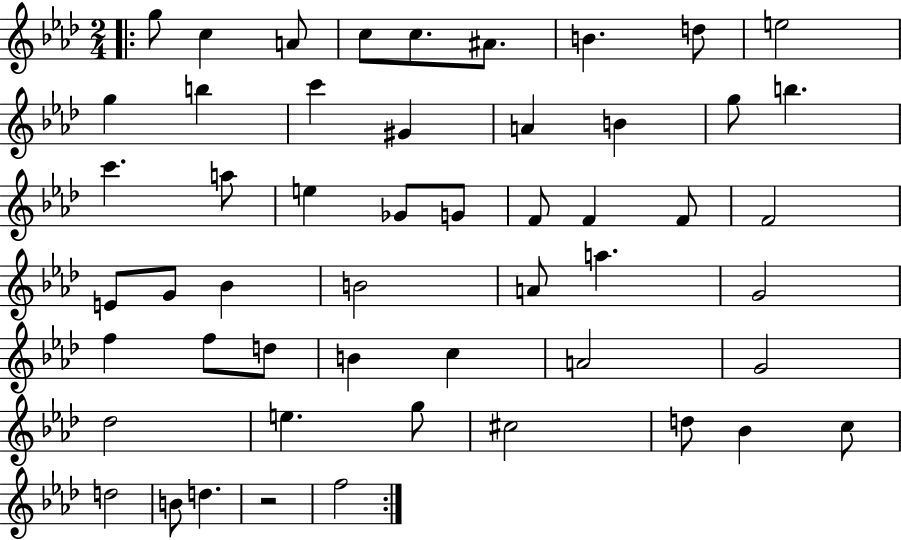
{
  \clef treble
  \numericTimeSignature
  \time 2/4
  \key aes \major
  \repeat volta 2 { \bar ".|:" g''8 c''4 a'8 | c''8 c''8. ais'8. | b'4. d''8 | e''2 | \break g''4 b''4 | c'''4 gis'4 | a'4 b'4 | g''8 b''4. | \break c'''4. a''8 | e''4 ges'8 g'8 | f'8 f'4 f'8 | f'2 | \break e'8 g'8 bes'4 | b'2 | a'8 a''4. | g'2 | \break f''4 f''8 d''8 | b'4 c''4 | a'2 | g'2 | \break des''2 | e''4. g''8 | cis''2 | d''8 bes'4 c''8 | \break d''2 | b'8 d''4. | r2 | f''2 | \break }
}